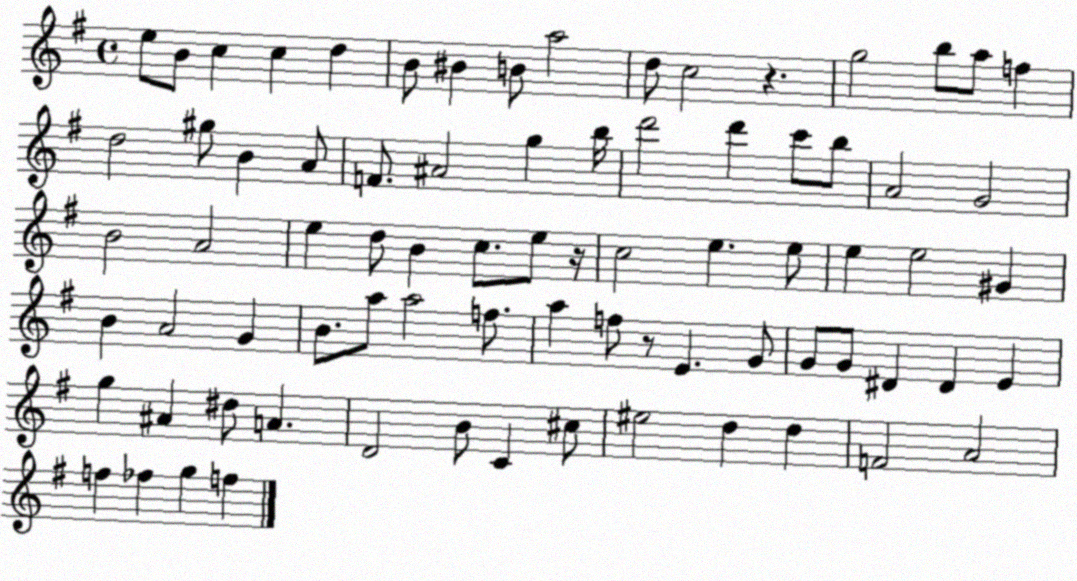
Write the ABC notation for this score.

X:1
T:
M:C
L:1/8
K:G
e B c2 c2 d2 | B ^B2 =B a4 | d c4 z3 | g4 b a =f2 |
d4 ^g B2 A | =F3/2 ^A4 g2 b/2 | d'4 d'2 c' b | A4 G4 |
B4 A4 | e2 d B2 c3/2 e z/2 | c4 e3 e | e2 e4 ^G2 |
B2 A4 G2 | B3/2 a a4 =f3/2 | a2 =f z E3 G | G G ^D2 ^D2 E2 |
g2 ^A2 ^d =A3 | D4 B C2 ^c | ^e4 d2 d2 | =F4 A4 |
=f2 _f2 g2 =f2 |]